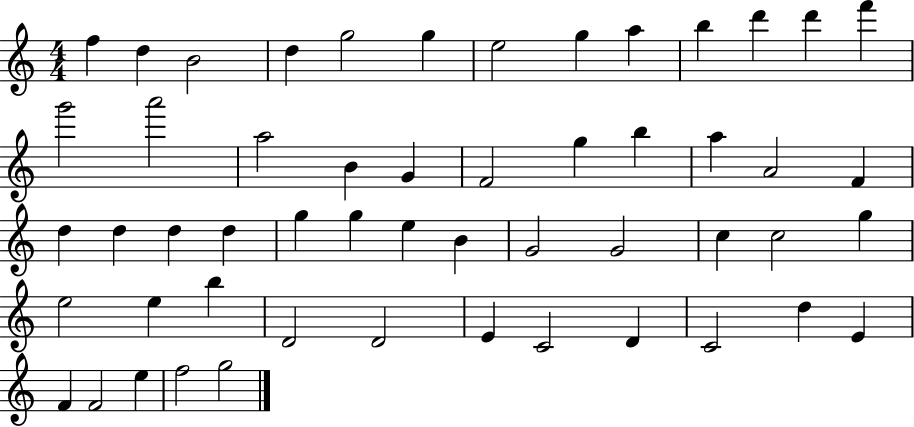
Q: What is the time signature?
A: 4/4